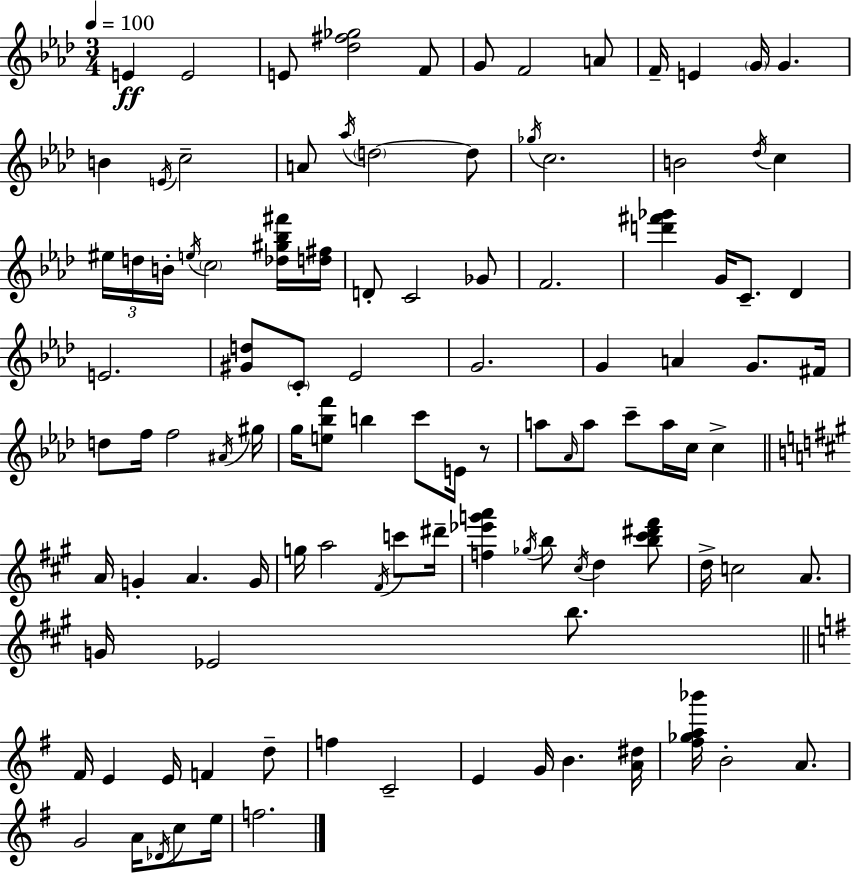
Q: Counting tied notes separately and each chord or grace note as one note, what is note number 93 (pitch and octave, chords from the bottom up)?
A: C4